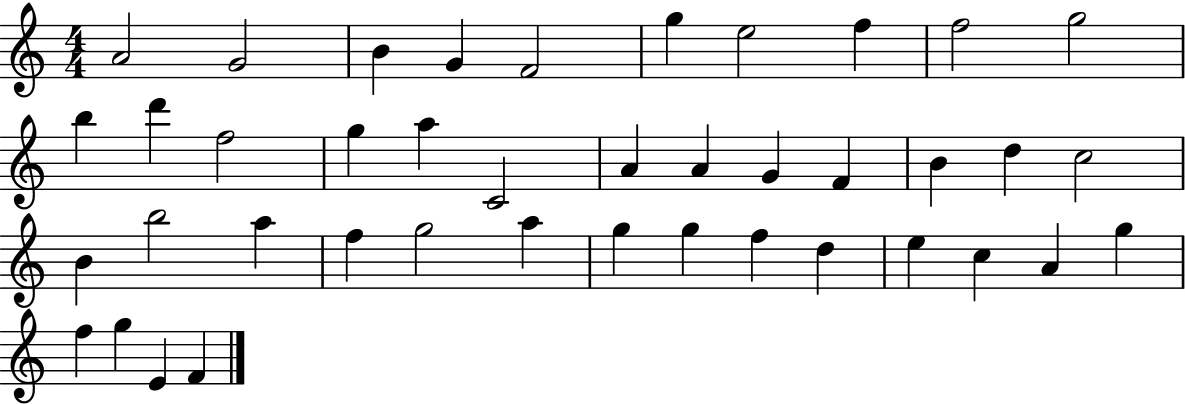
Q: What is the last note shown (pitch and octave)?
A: F4